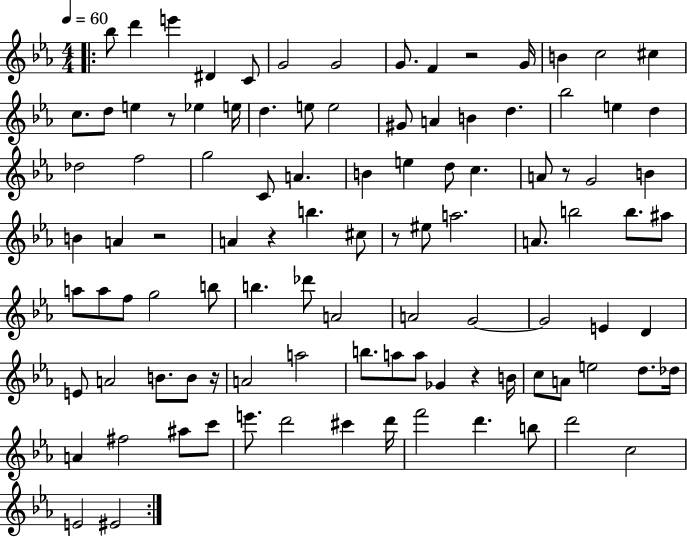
Bb5/e D6/q E6/q D#4/q C4/e G4/h G4/h G4/e. F4/q R/h G4/s B4/q C5/h C#5/q C5/e. D5/e E5/q R/e Eb5/q E5/s D5/q. E5/e E5/h G#4/e A4/q B4/q D5/q. Bb5/h E5/q D5/q Db5/h F5/h G5/h C4/e A4/q. B4/q E5/q D5/e C5/q. A4/e R/e G4/h B4/q B4/q A4/q R/h A4/q R/q B5/q. C#5/e R/e E#5/e A5/h. A4/e. B5/h B5/e. A#5/e A5/e A5/e F5/e G5/h B5/e B5/q. Db6/e A4/h A4/h G4/h G4/h E4/q D4/q E4/e A4/h B4/e. B4/e R/s A4/h A5/h B5/e. A5/e A5/e Gb4/q R/q B4/s C5/e A4/e E5/h D5/e. Db5/s A4/q F#5/h A#5/e C6/e E6/e. D6/h C#6/q D6/s F6/h D6/q. B5/e D6/h C5/h E4/h E#4/h